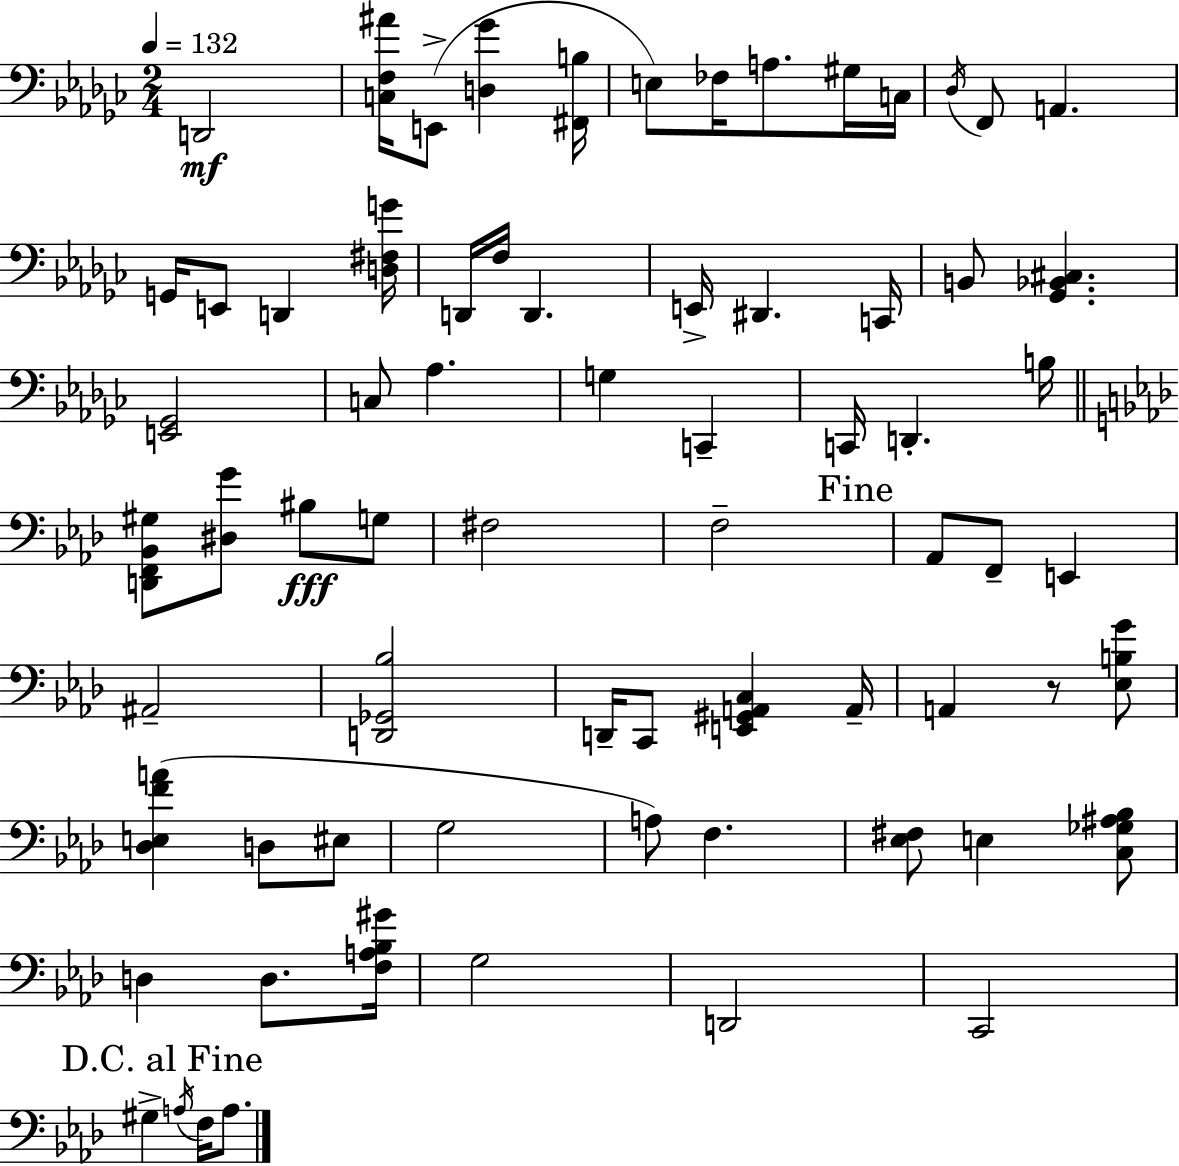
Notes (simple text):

D2/h [C3,F3,A#4]/s E2/e [D3,Gb4]/q [F#2,B3]/s E3/e Fb3/s A3/e. G#3/s C3/s {Db3/s} F2/e A2/q. G2/s E2/e D2/q [D3,F#3,G4]/s D2/s F3/s D2/q. E2/s D#2/q. C2/s B2/e [Gb2,Bb2,C#3]/q. [E2,Gb2]/h C3/e Ab3/q. G3/q C2/q C2/s D2/q. B3/s [D2,F2,Bb2,G#3]/e [D#3,G4]/e B#3/e G3/e F#3/h F3/h Ab2/e F2/e E2/q A#2/h [D2,Gb2,Bb3]/h D2/s C2/e [E2,G#2,A2,C3]/q A2/s A2/q R/e [Eb3,B3,G4]/e [Db3,E3,F4,A4]/q D3/e E#3/e G3/h A3/e F3/q. [Eb3,F#3]/e E3/q [C3,Gb3,A#3,Bb3]/e D3/q D3/e. [F3,A3,Bb3,G#4]/s G3/h D2/h C2/h G#3/q {A3/s} F3/s A3/e.